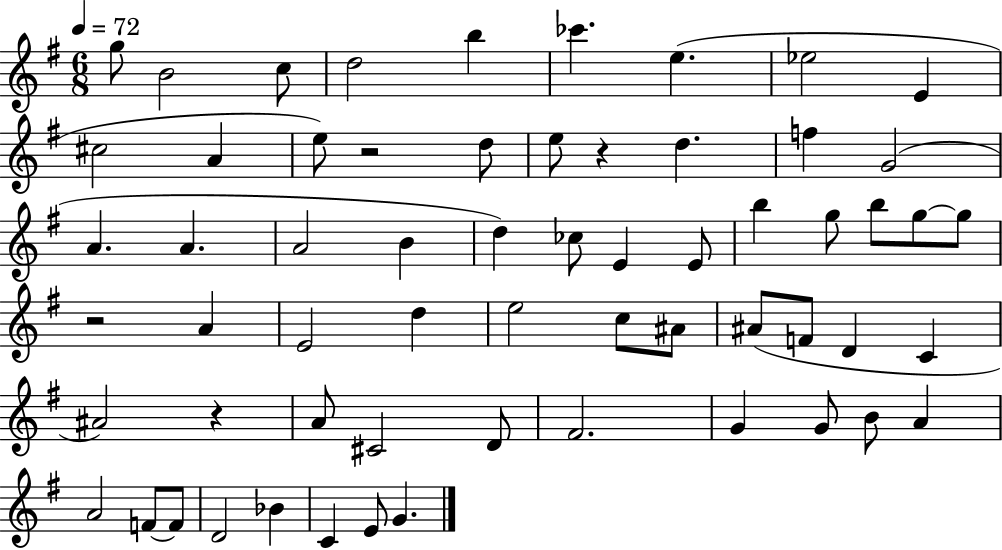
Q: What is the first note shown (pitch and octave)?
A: G5